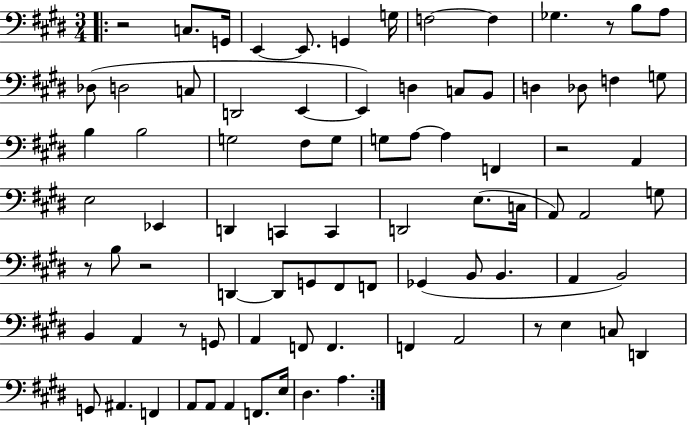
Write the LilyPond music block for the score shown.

{
  \clef bass
  \numericTimeSignature
  \time 3/4
  \key e \major
  \repeat volta 2 { \bar ".|:" r2 c8. g,16 | e,4~ e,8. g,4 g16 | f2~ f4 | ges4. r8 b8 a8 | \break des8( d2 c8 | d,2 e,4~ | e,4) d4 c8 b,8 | d4 des8 f4 g8 | \break b4 b2 | g2 fis8 g8 | g8 a8~ a4 f,4 | r2 a,4 | \break e2 ees,4 | d,4 c,4 c,4 | d,2 e8.( c16 | a,8) a,2 g8 | \break r8 b8 r2 | d,4~ d,8 g,8 fis,8 f,8 | ges,4( b,8 b,4. | a,4 b,2) | \break b,4 a,4 r8 g,8 | a,4 f,8 f,4. | f,4 a,2 | r8 e4 c8 d,4 | \break g,8 ais,4. f,4 | a,8 a,8 a,4 f,8. e16 | dis4. a4. | }
}